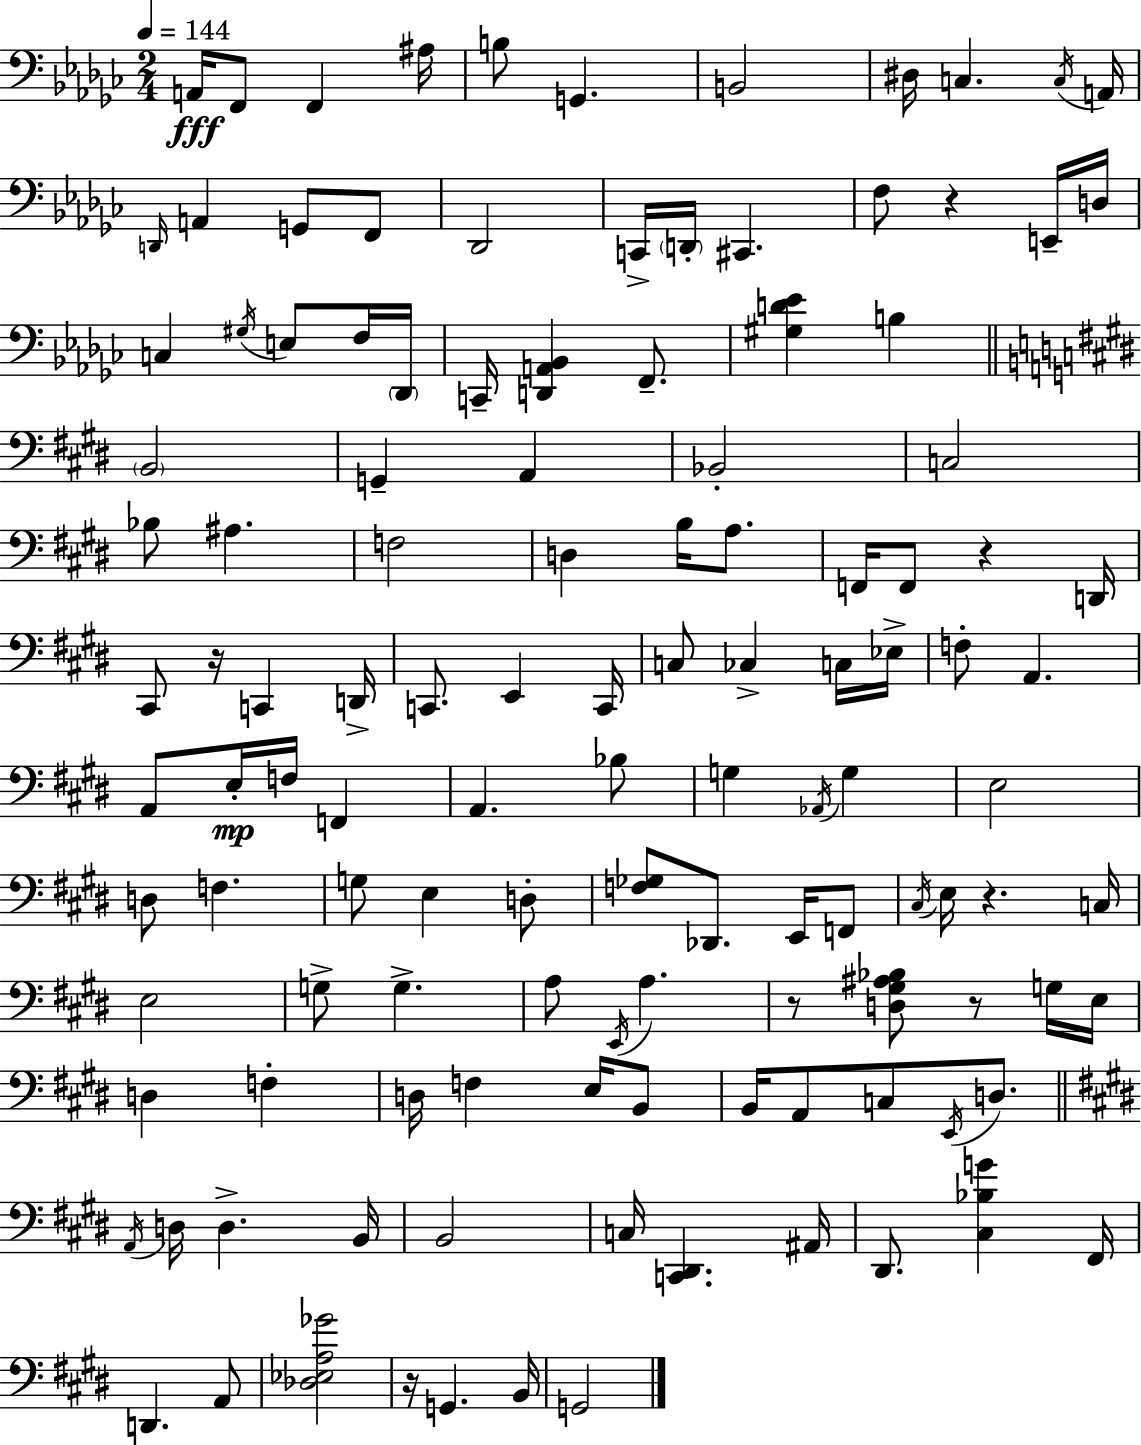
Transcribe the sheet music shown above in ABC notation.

X:1
T:
M:2/4
L:1/8
Q:1/4=144
K:Ebm clef=bass
!fff!=A,,/2 F,, F,,2 ^A,/2 | =B, =G,,3 | =B,,4 | ^D,/2 =C,3 {/=C,/2} =A,,/2 |
{=D,,/2} =A,,2 =G,, F,, | D,,4 | !accent!=C,,/2 .=D,,/2 ^C,,3 | F, z2 !tenuto!=E,,/2 =D,/2 |
=C,2 {/^G,/2} =E, F,/2 D,,/2 | !tenuto!=C,,/2 [=D,,=A,,B,,]2 !tenuto!F,,3/2 | [^G,=DE]2 =B,2 ||
K:E clef=bass
B,,4 | !tenuto!=G,,2 A,,2 | ._B,,4 | =C,4 |
_B, ^A,3 | =F,4 | =D,2 B,/2 A,3/2 | =F,,/2 =F,, z2 =D,,/2 |
C,, z/2 =C,,2 !accent!=D,,/2 | =C,,3/2 E,,2 =C,,/2 | =C, !accent!_C,2 =C,/2 !accent!_E,/2 | .=F, A,,3 |
A,, !mp!.E,/2 =F,/2 =F,,2 | A,,3 _B, | =G,2 {/_A,,/2} =G,2 | E,4 |
=D, =F,3 | =G, E,2 .=D, | [=F,_G,] _D,,3/2 E,,/2 =F,, | {/C,/2} E,/2 z3 =C,/2 |
E,4 | !accent!=G, !accent!=G,3 | A, {/E,,/2} A,3 | z [=D,G,^A,_B,] z =G,/2 E,/2 |
=D,2 .=F,2 | =D,/2 =F,2 E,/2 B,, | B,,/2 A,, =C, {/E,,/2} =D,3/2 ||
K:E clef=bass
{/A,,/2} =D,/2 !accent!=D,3 B,,/2 | B,,4 | =C,/2 [=C,,D,,]3 ^A,,/2 | D,,3/2 [C,_B,=G]2 F,,/2 |
=D,,3 A,, | [_D,_E,A,_G]4 | z/2 =G,,3 B,,/2 | =G,,4 |]